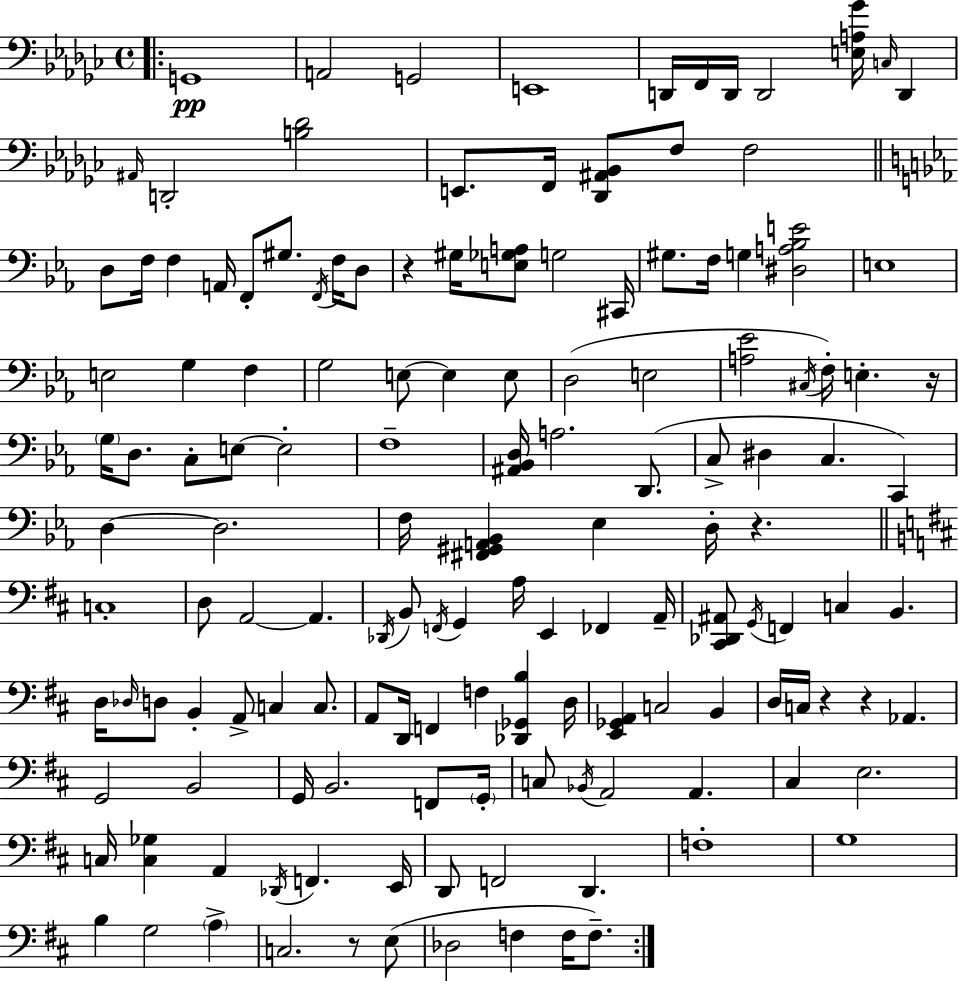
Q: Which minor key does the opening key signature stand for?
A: Eb minor